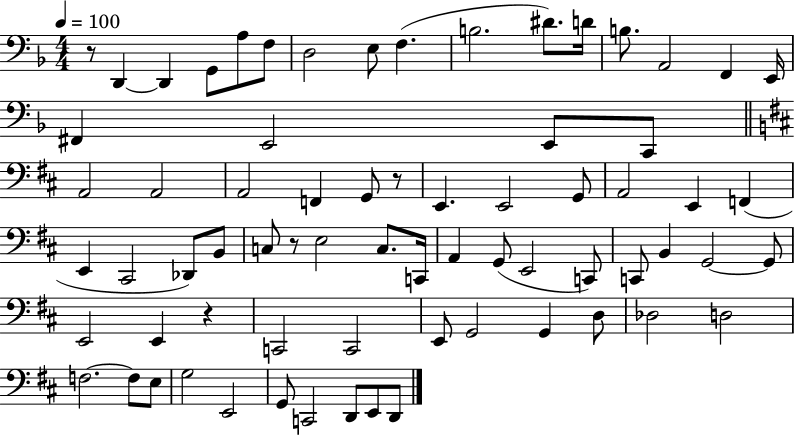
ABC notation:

X:1
T:
M:4/4
L:1/8
Q:1/4=100
K:F clef=bass
z D,,2- D,,2 G,, A, F, | D,4 E, (F,3 | =B,6 ^D3/2) =D/2 | =B,3/2 A,,4 F,,2 E,,/2 |
^F,,2 E,,4 E,, C,, ||
K:D clef=bass
A,,4 A,,4 | A,,4 =F,,2 G,, z | E,,3 E,,4 G,, | A,,4 E,,2 (=F,,2 |
E,,2 C,,4 _D,,) B,, | =C, z E,4 =C,3/2 =C,,/2 | A,,2 (G,, E,,4 =C,,) | =C,, B,,2 G,,4- G,, |
E,,4 E,,2 z2 | =C,,4 =C,,4 | E,, G,,4 G,,2 D, | _D,4 =D,4 |
=F,6- =F, E, | G,4 E,,4 | G,, =C,,4 D,, E,, D,, |]